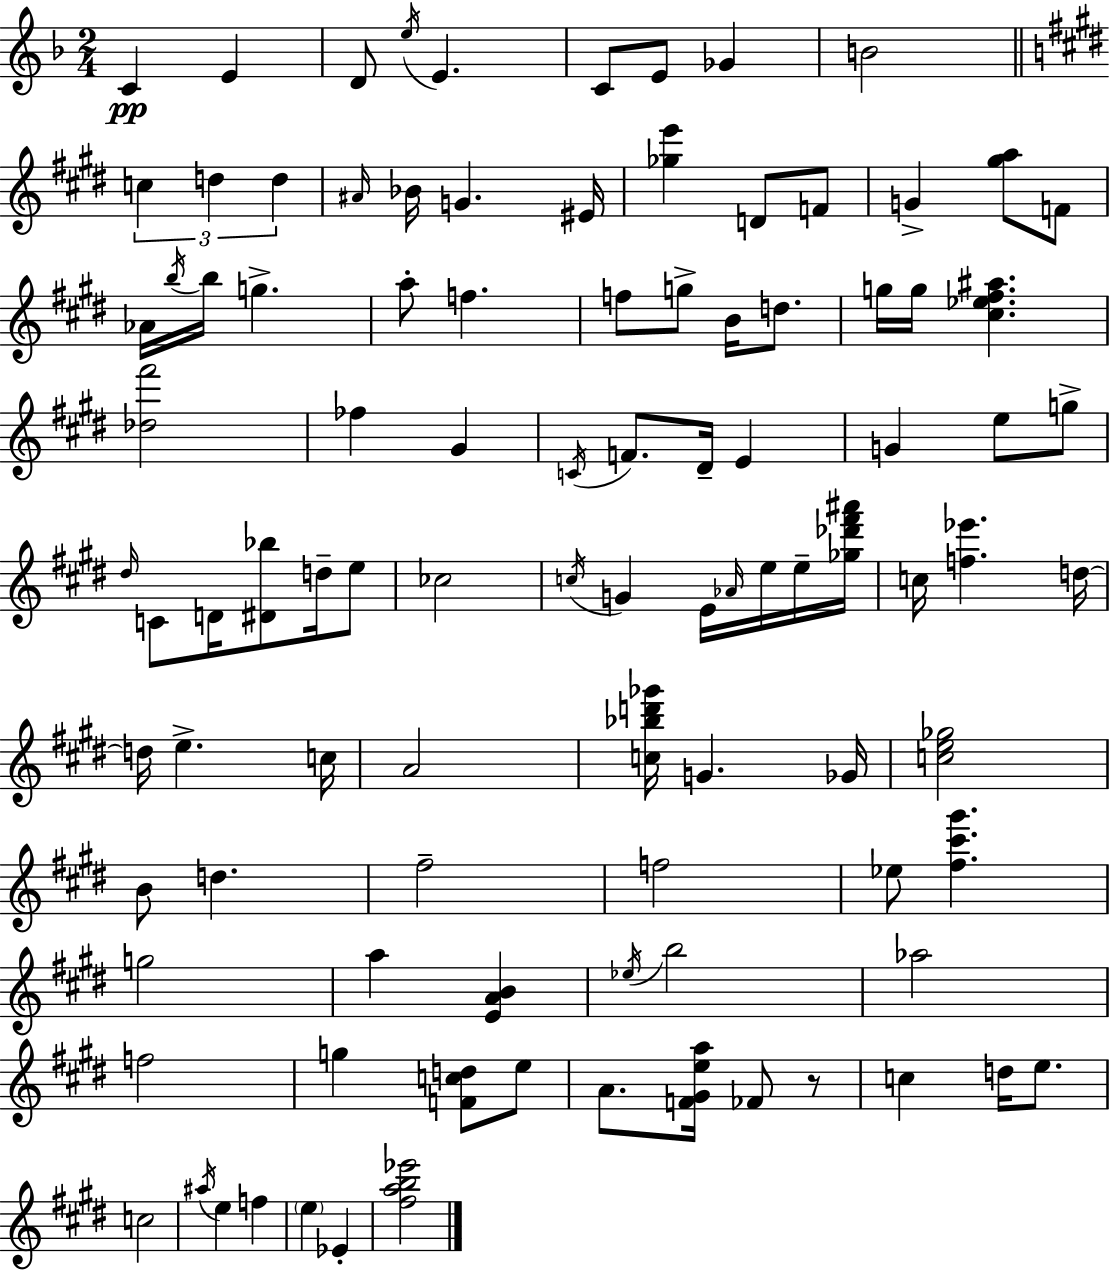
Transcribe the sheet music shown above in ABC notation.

X:1
T:
M:2/4
L:1/8
K:Dm
!pp!C2 E2 | D {/e/2} E3 | C E _G2 | =B4 ||
K:E
(3=c2 =d2 =d2 | {^A/2} _B/2 =G3 ^E/2 | [_ge']2 =D =F | !accent!=G2 [^ga] =F |
_A/2 {/b/2} b/2 !accent!=g3 | .a =f3 | =f !accent!=g B/2 =d3/2 | =g/2 =g/2 [c_ef^a]3 |
[_df']4 | _f2 G2 | {/=C/2} =F3/2 !tenuto!D/2 E2 | =G2 e !accent!=g |
{d/2} =C =D/2 [^D_b] !tenuto!=d/2 e | _c4 | {/=c/2} =G2 E/2 {_A/2} e/2 !tenuto!e/2 [_g_d'f'^a']/2 | =c/2 [=f_e']3 =d/2- |
=d/2 !accent!e3 =c/2 | A4 | [=c_b=d'_g']/2 =G3 _G/2 | [=ce_g]4 |
B =d3 | !tenuto!f4 | =f4 | _e [fc'g']3 |
=g4 | a2 [EAB]2 | {/_e/2} b4 | _a4 |
=f4 | =g2 [=F=c=d] e | A3/2 [=FGea]/2 _F z | =c2 =d/2 e3/2 |
=c4 | {/^a/2} e2 =f2 | e2 ._E2 | [fab_e']4 |]